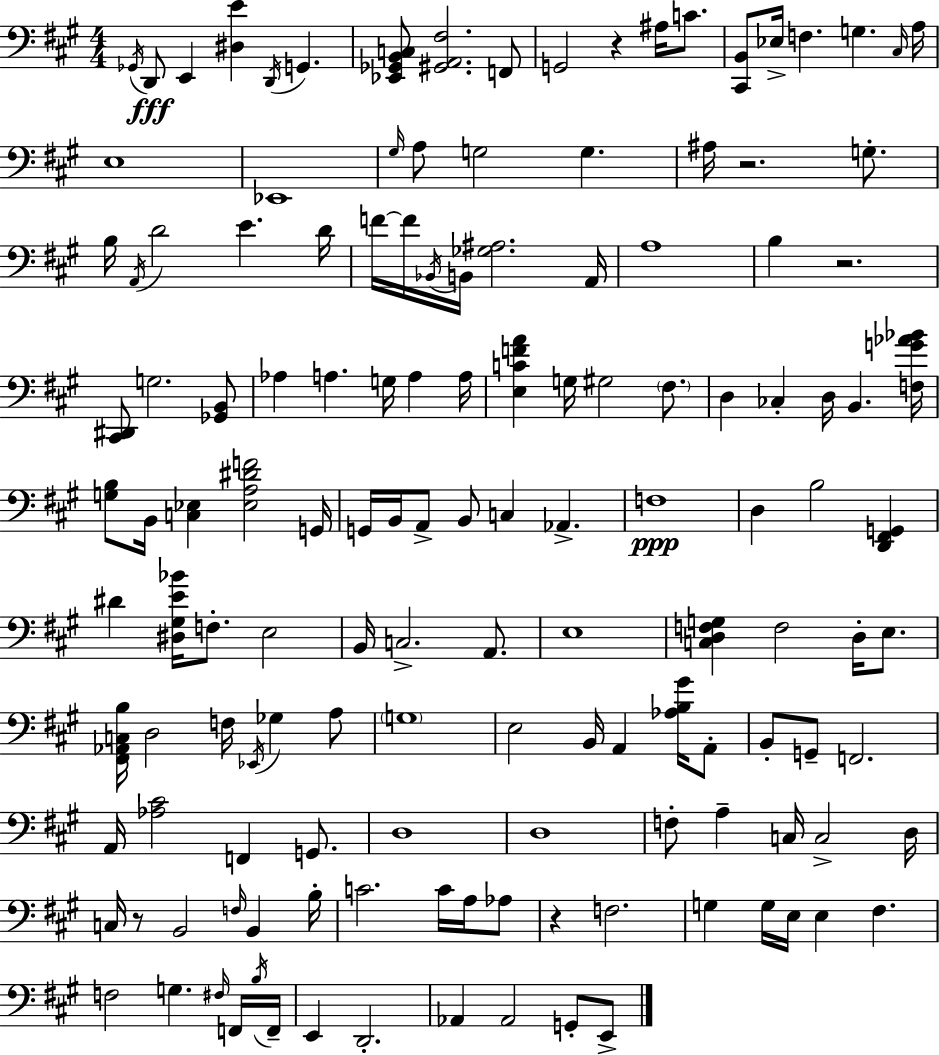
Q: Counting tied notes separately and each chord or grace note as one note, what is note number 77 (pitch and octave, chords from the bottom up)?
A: C3